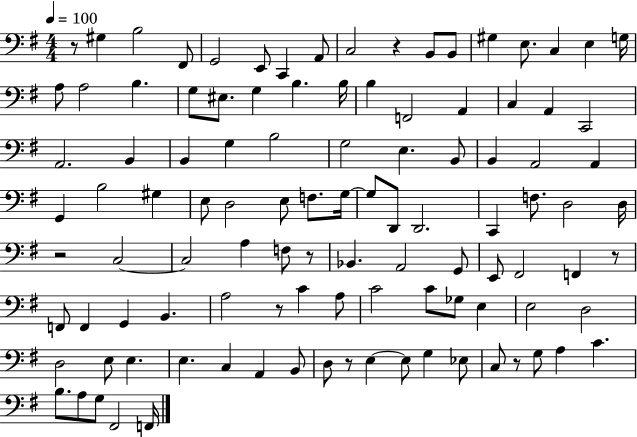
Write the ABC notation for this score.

X:1
T:
M:4/4
L:1/8
Q:1/4=100
K:G clef=bass
z ^G,2 B,4 F,, | G,,4 E,, C,,2 A,, | C,4 z2 B,, B,, | ^G,2 E,3/2 C,2 E,2 =G,/2 |
A, A,4 B,3 | G, ^E,3/2 G,2 B,3 B,/2 | B,2 =F,,4 A,,2 | C,2 A,,2 C,,4 |
A,,6 B,,2 | B,,2 G,2 B,4 | G,4 E,3 B,, | B,,2 A,,4 A,,2 |
G,,2 B,4 ^G,2 | E, D,4 E, =F,3/2 G,/2- | G, D,, D,,6 | C,,2 =F,3/2 D,4 D,/2 |
z4 C,4- | C,4 A,2 =F, z | _B,,3 A,,4 G,, | E,, F,,4 =F,,2 z |
=F,, =F,,2 G,,2 B,,3 | A,4 z C2 A, | C4 C _G, E,2 | E,4 D,4 |
D,4 E, E,3 | E,3 C,2 A,,2 B,, | D, z E,2- E, G,2 _E, | C, z G, A,2 C3 |
B,3/2 A, G, F,,4 =F,,/2 |]